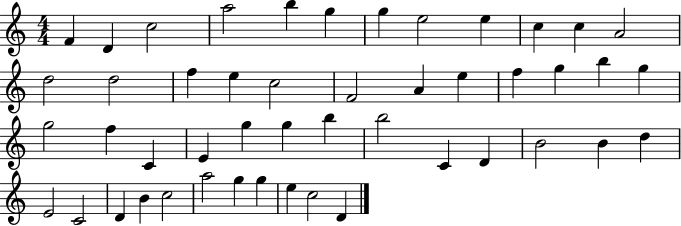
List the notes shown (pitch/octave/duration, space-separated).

F4/q D4/q C5/h A5/h B5/q G5/q G5/q E5/h E5/q C5/q C5/q A4/h D5/h D5/h F5/q E5/q C5/h F4/h A4/q E5/q F5/q G5/q B5/q G5/q G5/h F5/q C4/q E4/q G5/q G5/q B5/q B5/h C4/q D4/q B4/h B4/q D5/q E4/h C4/h D4/q B4/q C5/h A5/h G5/q G5/q E5/q C5/h D4/q